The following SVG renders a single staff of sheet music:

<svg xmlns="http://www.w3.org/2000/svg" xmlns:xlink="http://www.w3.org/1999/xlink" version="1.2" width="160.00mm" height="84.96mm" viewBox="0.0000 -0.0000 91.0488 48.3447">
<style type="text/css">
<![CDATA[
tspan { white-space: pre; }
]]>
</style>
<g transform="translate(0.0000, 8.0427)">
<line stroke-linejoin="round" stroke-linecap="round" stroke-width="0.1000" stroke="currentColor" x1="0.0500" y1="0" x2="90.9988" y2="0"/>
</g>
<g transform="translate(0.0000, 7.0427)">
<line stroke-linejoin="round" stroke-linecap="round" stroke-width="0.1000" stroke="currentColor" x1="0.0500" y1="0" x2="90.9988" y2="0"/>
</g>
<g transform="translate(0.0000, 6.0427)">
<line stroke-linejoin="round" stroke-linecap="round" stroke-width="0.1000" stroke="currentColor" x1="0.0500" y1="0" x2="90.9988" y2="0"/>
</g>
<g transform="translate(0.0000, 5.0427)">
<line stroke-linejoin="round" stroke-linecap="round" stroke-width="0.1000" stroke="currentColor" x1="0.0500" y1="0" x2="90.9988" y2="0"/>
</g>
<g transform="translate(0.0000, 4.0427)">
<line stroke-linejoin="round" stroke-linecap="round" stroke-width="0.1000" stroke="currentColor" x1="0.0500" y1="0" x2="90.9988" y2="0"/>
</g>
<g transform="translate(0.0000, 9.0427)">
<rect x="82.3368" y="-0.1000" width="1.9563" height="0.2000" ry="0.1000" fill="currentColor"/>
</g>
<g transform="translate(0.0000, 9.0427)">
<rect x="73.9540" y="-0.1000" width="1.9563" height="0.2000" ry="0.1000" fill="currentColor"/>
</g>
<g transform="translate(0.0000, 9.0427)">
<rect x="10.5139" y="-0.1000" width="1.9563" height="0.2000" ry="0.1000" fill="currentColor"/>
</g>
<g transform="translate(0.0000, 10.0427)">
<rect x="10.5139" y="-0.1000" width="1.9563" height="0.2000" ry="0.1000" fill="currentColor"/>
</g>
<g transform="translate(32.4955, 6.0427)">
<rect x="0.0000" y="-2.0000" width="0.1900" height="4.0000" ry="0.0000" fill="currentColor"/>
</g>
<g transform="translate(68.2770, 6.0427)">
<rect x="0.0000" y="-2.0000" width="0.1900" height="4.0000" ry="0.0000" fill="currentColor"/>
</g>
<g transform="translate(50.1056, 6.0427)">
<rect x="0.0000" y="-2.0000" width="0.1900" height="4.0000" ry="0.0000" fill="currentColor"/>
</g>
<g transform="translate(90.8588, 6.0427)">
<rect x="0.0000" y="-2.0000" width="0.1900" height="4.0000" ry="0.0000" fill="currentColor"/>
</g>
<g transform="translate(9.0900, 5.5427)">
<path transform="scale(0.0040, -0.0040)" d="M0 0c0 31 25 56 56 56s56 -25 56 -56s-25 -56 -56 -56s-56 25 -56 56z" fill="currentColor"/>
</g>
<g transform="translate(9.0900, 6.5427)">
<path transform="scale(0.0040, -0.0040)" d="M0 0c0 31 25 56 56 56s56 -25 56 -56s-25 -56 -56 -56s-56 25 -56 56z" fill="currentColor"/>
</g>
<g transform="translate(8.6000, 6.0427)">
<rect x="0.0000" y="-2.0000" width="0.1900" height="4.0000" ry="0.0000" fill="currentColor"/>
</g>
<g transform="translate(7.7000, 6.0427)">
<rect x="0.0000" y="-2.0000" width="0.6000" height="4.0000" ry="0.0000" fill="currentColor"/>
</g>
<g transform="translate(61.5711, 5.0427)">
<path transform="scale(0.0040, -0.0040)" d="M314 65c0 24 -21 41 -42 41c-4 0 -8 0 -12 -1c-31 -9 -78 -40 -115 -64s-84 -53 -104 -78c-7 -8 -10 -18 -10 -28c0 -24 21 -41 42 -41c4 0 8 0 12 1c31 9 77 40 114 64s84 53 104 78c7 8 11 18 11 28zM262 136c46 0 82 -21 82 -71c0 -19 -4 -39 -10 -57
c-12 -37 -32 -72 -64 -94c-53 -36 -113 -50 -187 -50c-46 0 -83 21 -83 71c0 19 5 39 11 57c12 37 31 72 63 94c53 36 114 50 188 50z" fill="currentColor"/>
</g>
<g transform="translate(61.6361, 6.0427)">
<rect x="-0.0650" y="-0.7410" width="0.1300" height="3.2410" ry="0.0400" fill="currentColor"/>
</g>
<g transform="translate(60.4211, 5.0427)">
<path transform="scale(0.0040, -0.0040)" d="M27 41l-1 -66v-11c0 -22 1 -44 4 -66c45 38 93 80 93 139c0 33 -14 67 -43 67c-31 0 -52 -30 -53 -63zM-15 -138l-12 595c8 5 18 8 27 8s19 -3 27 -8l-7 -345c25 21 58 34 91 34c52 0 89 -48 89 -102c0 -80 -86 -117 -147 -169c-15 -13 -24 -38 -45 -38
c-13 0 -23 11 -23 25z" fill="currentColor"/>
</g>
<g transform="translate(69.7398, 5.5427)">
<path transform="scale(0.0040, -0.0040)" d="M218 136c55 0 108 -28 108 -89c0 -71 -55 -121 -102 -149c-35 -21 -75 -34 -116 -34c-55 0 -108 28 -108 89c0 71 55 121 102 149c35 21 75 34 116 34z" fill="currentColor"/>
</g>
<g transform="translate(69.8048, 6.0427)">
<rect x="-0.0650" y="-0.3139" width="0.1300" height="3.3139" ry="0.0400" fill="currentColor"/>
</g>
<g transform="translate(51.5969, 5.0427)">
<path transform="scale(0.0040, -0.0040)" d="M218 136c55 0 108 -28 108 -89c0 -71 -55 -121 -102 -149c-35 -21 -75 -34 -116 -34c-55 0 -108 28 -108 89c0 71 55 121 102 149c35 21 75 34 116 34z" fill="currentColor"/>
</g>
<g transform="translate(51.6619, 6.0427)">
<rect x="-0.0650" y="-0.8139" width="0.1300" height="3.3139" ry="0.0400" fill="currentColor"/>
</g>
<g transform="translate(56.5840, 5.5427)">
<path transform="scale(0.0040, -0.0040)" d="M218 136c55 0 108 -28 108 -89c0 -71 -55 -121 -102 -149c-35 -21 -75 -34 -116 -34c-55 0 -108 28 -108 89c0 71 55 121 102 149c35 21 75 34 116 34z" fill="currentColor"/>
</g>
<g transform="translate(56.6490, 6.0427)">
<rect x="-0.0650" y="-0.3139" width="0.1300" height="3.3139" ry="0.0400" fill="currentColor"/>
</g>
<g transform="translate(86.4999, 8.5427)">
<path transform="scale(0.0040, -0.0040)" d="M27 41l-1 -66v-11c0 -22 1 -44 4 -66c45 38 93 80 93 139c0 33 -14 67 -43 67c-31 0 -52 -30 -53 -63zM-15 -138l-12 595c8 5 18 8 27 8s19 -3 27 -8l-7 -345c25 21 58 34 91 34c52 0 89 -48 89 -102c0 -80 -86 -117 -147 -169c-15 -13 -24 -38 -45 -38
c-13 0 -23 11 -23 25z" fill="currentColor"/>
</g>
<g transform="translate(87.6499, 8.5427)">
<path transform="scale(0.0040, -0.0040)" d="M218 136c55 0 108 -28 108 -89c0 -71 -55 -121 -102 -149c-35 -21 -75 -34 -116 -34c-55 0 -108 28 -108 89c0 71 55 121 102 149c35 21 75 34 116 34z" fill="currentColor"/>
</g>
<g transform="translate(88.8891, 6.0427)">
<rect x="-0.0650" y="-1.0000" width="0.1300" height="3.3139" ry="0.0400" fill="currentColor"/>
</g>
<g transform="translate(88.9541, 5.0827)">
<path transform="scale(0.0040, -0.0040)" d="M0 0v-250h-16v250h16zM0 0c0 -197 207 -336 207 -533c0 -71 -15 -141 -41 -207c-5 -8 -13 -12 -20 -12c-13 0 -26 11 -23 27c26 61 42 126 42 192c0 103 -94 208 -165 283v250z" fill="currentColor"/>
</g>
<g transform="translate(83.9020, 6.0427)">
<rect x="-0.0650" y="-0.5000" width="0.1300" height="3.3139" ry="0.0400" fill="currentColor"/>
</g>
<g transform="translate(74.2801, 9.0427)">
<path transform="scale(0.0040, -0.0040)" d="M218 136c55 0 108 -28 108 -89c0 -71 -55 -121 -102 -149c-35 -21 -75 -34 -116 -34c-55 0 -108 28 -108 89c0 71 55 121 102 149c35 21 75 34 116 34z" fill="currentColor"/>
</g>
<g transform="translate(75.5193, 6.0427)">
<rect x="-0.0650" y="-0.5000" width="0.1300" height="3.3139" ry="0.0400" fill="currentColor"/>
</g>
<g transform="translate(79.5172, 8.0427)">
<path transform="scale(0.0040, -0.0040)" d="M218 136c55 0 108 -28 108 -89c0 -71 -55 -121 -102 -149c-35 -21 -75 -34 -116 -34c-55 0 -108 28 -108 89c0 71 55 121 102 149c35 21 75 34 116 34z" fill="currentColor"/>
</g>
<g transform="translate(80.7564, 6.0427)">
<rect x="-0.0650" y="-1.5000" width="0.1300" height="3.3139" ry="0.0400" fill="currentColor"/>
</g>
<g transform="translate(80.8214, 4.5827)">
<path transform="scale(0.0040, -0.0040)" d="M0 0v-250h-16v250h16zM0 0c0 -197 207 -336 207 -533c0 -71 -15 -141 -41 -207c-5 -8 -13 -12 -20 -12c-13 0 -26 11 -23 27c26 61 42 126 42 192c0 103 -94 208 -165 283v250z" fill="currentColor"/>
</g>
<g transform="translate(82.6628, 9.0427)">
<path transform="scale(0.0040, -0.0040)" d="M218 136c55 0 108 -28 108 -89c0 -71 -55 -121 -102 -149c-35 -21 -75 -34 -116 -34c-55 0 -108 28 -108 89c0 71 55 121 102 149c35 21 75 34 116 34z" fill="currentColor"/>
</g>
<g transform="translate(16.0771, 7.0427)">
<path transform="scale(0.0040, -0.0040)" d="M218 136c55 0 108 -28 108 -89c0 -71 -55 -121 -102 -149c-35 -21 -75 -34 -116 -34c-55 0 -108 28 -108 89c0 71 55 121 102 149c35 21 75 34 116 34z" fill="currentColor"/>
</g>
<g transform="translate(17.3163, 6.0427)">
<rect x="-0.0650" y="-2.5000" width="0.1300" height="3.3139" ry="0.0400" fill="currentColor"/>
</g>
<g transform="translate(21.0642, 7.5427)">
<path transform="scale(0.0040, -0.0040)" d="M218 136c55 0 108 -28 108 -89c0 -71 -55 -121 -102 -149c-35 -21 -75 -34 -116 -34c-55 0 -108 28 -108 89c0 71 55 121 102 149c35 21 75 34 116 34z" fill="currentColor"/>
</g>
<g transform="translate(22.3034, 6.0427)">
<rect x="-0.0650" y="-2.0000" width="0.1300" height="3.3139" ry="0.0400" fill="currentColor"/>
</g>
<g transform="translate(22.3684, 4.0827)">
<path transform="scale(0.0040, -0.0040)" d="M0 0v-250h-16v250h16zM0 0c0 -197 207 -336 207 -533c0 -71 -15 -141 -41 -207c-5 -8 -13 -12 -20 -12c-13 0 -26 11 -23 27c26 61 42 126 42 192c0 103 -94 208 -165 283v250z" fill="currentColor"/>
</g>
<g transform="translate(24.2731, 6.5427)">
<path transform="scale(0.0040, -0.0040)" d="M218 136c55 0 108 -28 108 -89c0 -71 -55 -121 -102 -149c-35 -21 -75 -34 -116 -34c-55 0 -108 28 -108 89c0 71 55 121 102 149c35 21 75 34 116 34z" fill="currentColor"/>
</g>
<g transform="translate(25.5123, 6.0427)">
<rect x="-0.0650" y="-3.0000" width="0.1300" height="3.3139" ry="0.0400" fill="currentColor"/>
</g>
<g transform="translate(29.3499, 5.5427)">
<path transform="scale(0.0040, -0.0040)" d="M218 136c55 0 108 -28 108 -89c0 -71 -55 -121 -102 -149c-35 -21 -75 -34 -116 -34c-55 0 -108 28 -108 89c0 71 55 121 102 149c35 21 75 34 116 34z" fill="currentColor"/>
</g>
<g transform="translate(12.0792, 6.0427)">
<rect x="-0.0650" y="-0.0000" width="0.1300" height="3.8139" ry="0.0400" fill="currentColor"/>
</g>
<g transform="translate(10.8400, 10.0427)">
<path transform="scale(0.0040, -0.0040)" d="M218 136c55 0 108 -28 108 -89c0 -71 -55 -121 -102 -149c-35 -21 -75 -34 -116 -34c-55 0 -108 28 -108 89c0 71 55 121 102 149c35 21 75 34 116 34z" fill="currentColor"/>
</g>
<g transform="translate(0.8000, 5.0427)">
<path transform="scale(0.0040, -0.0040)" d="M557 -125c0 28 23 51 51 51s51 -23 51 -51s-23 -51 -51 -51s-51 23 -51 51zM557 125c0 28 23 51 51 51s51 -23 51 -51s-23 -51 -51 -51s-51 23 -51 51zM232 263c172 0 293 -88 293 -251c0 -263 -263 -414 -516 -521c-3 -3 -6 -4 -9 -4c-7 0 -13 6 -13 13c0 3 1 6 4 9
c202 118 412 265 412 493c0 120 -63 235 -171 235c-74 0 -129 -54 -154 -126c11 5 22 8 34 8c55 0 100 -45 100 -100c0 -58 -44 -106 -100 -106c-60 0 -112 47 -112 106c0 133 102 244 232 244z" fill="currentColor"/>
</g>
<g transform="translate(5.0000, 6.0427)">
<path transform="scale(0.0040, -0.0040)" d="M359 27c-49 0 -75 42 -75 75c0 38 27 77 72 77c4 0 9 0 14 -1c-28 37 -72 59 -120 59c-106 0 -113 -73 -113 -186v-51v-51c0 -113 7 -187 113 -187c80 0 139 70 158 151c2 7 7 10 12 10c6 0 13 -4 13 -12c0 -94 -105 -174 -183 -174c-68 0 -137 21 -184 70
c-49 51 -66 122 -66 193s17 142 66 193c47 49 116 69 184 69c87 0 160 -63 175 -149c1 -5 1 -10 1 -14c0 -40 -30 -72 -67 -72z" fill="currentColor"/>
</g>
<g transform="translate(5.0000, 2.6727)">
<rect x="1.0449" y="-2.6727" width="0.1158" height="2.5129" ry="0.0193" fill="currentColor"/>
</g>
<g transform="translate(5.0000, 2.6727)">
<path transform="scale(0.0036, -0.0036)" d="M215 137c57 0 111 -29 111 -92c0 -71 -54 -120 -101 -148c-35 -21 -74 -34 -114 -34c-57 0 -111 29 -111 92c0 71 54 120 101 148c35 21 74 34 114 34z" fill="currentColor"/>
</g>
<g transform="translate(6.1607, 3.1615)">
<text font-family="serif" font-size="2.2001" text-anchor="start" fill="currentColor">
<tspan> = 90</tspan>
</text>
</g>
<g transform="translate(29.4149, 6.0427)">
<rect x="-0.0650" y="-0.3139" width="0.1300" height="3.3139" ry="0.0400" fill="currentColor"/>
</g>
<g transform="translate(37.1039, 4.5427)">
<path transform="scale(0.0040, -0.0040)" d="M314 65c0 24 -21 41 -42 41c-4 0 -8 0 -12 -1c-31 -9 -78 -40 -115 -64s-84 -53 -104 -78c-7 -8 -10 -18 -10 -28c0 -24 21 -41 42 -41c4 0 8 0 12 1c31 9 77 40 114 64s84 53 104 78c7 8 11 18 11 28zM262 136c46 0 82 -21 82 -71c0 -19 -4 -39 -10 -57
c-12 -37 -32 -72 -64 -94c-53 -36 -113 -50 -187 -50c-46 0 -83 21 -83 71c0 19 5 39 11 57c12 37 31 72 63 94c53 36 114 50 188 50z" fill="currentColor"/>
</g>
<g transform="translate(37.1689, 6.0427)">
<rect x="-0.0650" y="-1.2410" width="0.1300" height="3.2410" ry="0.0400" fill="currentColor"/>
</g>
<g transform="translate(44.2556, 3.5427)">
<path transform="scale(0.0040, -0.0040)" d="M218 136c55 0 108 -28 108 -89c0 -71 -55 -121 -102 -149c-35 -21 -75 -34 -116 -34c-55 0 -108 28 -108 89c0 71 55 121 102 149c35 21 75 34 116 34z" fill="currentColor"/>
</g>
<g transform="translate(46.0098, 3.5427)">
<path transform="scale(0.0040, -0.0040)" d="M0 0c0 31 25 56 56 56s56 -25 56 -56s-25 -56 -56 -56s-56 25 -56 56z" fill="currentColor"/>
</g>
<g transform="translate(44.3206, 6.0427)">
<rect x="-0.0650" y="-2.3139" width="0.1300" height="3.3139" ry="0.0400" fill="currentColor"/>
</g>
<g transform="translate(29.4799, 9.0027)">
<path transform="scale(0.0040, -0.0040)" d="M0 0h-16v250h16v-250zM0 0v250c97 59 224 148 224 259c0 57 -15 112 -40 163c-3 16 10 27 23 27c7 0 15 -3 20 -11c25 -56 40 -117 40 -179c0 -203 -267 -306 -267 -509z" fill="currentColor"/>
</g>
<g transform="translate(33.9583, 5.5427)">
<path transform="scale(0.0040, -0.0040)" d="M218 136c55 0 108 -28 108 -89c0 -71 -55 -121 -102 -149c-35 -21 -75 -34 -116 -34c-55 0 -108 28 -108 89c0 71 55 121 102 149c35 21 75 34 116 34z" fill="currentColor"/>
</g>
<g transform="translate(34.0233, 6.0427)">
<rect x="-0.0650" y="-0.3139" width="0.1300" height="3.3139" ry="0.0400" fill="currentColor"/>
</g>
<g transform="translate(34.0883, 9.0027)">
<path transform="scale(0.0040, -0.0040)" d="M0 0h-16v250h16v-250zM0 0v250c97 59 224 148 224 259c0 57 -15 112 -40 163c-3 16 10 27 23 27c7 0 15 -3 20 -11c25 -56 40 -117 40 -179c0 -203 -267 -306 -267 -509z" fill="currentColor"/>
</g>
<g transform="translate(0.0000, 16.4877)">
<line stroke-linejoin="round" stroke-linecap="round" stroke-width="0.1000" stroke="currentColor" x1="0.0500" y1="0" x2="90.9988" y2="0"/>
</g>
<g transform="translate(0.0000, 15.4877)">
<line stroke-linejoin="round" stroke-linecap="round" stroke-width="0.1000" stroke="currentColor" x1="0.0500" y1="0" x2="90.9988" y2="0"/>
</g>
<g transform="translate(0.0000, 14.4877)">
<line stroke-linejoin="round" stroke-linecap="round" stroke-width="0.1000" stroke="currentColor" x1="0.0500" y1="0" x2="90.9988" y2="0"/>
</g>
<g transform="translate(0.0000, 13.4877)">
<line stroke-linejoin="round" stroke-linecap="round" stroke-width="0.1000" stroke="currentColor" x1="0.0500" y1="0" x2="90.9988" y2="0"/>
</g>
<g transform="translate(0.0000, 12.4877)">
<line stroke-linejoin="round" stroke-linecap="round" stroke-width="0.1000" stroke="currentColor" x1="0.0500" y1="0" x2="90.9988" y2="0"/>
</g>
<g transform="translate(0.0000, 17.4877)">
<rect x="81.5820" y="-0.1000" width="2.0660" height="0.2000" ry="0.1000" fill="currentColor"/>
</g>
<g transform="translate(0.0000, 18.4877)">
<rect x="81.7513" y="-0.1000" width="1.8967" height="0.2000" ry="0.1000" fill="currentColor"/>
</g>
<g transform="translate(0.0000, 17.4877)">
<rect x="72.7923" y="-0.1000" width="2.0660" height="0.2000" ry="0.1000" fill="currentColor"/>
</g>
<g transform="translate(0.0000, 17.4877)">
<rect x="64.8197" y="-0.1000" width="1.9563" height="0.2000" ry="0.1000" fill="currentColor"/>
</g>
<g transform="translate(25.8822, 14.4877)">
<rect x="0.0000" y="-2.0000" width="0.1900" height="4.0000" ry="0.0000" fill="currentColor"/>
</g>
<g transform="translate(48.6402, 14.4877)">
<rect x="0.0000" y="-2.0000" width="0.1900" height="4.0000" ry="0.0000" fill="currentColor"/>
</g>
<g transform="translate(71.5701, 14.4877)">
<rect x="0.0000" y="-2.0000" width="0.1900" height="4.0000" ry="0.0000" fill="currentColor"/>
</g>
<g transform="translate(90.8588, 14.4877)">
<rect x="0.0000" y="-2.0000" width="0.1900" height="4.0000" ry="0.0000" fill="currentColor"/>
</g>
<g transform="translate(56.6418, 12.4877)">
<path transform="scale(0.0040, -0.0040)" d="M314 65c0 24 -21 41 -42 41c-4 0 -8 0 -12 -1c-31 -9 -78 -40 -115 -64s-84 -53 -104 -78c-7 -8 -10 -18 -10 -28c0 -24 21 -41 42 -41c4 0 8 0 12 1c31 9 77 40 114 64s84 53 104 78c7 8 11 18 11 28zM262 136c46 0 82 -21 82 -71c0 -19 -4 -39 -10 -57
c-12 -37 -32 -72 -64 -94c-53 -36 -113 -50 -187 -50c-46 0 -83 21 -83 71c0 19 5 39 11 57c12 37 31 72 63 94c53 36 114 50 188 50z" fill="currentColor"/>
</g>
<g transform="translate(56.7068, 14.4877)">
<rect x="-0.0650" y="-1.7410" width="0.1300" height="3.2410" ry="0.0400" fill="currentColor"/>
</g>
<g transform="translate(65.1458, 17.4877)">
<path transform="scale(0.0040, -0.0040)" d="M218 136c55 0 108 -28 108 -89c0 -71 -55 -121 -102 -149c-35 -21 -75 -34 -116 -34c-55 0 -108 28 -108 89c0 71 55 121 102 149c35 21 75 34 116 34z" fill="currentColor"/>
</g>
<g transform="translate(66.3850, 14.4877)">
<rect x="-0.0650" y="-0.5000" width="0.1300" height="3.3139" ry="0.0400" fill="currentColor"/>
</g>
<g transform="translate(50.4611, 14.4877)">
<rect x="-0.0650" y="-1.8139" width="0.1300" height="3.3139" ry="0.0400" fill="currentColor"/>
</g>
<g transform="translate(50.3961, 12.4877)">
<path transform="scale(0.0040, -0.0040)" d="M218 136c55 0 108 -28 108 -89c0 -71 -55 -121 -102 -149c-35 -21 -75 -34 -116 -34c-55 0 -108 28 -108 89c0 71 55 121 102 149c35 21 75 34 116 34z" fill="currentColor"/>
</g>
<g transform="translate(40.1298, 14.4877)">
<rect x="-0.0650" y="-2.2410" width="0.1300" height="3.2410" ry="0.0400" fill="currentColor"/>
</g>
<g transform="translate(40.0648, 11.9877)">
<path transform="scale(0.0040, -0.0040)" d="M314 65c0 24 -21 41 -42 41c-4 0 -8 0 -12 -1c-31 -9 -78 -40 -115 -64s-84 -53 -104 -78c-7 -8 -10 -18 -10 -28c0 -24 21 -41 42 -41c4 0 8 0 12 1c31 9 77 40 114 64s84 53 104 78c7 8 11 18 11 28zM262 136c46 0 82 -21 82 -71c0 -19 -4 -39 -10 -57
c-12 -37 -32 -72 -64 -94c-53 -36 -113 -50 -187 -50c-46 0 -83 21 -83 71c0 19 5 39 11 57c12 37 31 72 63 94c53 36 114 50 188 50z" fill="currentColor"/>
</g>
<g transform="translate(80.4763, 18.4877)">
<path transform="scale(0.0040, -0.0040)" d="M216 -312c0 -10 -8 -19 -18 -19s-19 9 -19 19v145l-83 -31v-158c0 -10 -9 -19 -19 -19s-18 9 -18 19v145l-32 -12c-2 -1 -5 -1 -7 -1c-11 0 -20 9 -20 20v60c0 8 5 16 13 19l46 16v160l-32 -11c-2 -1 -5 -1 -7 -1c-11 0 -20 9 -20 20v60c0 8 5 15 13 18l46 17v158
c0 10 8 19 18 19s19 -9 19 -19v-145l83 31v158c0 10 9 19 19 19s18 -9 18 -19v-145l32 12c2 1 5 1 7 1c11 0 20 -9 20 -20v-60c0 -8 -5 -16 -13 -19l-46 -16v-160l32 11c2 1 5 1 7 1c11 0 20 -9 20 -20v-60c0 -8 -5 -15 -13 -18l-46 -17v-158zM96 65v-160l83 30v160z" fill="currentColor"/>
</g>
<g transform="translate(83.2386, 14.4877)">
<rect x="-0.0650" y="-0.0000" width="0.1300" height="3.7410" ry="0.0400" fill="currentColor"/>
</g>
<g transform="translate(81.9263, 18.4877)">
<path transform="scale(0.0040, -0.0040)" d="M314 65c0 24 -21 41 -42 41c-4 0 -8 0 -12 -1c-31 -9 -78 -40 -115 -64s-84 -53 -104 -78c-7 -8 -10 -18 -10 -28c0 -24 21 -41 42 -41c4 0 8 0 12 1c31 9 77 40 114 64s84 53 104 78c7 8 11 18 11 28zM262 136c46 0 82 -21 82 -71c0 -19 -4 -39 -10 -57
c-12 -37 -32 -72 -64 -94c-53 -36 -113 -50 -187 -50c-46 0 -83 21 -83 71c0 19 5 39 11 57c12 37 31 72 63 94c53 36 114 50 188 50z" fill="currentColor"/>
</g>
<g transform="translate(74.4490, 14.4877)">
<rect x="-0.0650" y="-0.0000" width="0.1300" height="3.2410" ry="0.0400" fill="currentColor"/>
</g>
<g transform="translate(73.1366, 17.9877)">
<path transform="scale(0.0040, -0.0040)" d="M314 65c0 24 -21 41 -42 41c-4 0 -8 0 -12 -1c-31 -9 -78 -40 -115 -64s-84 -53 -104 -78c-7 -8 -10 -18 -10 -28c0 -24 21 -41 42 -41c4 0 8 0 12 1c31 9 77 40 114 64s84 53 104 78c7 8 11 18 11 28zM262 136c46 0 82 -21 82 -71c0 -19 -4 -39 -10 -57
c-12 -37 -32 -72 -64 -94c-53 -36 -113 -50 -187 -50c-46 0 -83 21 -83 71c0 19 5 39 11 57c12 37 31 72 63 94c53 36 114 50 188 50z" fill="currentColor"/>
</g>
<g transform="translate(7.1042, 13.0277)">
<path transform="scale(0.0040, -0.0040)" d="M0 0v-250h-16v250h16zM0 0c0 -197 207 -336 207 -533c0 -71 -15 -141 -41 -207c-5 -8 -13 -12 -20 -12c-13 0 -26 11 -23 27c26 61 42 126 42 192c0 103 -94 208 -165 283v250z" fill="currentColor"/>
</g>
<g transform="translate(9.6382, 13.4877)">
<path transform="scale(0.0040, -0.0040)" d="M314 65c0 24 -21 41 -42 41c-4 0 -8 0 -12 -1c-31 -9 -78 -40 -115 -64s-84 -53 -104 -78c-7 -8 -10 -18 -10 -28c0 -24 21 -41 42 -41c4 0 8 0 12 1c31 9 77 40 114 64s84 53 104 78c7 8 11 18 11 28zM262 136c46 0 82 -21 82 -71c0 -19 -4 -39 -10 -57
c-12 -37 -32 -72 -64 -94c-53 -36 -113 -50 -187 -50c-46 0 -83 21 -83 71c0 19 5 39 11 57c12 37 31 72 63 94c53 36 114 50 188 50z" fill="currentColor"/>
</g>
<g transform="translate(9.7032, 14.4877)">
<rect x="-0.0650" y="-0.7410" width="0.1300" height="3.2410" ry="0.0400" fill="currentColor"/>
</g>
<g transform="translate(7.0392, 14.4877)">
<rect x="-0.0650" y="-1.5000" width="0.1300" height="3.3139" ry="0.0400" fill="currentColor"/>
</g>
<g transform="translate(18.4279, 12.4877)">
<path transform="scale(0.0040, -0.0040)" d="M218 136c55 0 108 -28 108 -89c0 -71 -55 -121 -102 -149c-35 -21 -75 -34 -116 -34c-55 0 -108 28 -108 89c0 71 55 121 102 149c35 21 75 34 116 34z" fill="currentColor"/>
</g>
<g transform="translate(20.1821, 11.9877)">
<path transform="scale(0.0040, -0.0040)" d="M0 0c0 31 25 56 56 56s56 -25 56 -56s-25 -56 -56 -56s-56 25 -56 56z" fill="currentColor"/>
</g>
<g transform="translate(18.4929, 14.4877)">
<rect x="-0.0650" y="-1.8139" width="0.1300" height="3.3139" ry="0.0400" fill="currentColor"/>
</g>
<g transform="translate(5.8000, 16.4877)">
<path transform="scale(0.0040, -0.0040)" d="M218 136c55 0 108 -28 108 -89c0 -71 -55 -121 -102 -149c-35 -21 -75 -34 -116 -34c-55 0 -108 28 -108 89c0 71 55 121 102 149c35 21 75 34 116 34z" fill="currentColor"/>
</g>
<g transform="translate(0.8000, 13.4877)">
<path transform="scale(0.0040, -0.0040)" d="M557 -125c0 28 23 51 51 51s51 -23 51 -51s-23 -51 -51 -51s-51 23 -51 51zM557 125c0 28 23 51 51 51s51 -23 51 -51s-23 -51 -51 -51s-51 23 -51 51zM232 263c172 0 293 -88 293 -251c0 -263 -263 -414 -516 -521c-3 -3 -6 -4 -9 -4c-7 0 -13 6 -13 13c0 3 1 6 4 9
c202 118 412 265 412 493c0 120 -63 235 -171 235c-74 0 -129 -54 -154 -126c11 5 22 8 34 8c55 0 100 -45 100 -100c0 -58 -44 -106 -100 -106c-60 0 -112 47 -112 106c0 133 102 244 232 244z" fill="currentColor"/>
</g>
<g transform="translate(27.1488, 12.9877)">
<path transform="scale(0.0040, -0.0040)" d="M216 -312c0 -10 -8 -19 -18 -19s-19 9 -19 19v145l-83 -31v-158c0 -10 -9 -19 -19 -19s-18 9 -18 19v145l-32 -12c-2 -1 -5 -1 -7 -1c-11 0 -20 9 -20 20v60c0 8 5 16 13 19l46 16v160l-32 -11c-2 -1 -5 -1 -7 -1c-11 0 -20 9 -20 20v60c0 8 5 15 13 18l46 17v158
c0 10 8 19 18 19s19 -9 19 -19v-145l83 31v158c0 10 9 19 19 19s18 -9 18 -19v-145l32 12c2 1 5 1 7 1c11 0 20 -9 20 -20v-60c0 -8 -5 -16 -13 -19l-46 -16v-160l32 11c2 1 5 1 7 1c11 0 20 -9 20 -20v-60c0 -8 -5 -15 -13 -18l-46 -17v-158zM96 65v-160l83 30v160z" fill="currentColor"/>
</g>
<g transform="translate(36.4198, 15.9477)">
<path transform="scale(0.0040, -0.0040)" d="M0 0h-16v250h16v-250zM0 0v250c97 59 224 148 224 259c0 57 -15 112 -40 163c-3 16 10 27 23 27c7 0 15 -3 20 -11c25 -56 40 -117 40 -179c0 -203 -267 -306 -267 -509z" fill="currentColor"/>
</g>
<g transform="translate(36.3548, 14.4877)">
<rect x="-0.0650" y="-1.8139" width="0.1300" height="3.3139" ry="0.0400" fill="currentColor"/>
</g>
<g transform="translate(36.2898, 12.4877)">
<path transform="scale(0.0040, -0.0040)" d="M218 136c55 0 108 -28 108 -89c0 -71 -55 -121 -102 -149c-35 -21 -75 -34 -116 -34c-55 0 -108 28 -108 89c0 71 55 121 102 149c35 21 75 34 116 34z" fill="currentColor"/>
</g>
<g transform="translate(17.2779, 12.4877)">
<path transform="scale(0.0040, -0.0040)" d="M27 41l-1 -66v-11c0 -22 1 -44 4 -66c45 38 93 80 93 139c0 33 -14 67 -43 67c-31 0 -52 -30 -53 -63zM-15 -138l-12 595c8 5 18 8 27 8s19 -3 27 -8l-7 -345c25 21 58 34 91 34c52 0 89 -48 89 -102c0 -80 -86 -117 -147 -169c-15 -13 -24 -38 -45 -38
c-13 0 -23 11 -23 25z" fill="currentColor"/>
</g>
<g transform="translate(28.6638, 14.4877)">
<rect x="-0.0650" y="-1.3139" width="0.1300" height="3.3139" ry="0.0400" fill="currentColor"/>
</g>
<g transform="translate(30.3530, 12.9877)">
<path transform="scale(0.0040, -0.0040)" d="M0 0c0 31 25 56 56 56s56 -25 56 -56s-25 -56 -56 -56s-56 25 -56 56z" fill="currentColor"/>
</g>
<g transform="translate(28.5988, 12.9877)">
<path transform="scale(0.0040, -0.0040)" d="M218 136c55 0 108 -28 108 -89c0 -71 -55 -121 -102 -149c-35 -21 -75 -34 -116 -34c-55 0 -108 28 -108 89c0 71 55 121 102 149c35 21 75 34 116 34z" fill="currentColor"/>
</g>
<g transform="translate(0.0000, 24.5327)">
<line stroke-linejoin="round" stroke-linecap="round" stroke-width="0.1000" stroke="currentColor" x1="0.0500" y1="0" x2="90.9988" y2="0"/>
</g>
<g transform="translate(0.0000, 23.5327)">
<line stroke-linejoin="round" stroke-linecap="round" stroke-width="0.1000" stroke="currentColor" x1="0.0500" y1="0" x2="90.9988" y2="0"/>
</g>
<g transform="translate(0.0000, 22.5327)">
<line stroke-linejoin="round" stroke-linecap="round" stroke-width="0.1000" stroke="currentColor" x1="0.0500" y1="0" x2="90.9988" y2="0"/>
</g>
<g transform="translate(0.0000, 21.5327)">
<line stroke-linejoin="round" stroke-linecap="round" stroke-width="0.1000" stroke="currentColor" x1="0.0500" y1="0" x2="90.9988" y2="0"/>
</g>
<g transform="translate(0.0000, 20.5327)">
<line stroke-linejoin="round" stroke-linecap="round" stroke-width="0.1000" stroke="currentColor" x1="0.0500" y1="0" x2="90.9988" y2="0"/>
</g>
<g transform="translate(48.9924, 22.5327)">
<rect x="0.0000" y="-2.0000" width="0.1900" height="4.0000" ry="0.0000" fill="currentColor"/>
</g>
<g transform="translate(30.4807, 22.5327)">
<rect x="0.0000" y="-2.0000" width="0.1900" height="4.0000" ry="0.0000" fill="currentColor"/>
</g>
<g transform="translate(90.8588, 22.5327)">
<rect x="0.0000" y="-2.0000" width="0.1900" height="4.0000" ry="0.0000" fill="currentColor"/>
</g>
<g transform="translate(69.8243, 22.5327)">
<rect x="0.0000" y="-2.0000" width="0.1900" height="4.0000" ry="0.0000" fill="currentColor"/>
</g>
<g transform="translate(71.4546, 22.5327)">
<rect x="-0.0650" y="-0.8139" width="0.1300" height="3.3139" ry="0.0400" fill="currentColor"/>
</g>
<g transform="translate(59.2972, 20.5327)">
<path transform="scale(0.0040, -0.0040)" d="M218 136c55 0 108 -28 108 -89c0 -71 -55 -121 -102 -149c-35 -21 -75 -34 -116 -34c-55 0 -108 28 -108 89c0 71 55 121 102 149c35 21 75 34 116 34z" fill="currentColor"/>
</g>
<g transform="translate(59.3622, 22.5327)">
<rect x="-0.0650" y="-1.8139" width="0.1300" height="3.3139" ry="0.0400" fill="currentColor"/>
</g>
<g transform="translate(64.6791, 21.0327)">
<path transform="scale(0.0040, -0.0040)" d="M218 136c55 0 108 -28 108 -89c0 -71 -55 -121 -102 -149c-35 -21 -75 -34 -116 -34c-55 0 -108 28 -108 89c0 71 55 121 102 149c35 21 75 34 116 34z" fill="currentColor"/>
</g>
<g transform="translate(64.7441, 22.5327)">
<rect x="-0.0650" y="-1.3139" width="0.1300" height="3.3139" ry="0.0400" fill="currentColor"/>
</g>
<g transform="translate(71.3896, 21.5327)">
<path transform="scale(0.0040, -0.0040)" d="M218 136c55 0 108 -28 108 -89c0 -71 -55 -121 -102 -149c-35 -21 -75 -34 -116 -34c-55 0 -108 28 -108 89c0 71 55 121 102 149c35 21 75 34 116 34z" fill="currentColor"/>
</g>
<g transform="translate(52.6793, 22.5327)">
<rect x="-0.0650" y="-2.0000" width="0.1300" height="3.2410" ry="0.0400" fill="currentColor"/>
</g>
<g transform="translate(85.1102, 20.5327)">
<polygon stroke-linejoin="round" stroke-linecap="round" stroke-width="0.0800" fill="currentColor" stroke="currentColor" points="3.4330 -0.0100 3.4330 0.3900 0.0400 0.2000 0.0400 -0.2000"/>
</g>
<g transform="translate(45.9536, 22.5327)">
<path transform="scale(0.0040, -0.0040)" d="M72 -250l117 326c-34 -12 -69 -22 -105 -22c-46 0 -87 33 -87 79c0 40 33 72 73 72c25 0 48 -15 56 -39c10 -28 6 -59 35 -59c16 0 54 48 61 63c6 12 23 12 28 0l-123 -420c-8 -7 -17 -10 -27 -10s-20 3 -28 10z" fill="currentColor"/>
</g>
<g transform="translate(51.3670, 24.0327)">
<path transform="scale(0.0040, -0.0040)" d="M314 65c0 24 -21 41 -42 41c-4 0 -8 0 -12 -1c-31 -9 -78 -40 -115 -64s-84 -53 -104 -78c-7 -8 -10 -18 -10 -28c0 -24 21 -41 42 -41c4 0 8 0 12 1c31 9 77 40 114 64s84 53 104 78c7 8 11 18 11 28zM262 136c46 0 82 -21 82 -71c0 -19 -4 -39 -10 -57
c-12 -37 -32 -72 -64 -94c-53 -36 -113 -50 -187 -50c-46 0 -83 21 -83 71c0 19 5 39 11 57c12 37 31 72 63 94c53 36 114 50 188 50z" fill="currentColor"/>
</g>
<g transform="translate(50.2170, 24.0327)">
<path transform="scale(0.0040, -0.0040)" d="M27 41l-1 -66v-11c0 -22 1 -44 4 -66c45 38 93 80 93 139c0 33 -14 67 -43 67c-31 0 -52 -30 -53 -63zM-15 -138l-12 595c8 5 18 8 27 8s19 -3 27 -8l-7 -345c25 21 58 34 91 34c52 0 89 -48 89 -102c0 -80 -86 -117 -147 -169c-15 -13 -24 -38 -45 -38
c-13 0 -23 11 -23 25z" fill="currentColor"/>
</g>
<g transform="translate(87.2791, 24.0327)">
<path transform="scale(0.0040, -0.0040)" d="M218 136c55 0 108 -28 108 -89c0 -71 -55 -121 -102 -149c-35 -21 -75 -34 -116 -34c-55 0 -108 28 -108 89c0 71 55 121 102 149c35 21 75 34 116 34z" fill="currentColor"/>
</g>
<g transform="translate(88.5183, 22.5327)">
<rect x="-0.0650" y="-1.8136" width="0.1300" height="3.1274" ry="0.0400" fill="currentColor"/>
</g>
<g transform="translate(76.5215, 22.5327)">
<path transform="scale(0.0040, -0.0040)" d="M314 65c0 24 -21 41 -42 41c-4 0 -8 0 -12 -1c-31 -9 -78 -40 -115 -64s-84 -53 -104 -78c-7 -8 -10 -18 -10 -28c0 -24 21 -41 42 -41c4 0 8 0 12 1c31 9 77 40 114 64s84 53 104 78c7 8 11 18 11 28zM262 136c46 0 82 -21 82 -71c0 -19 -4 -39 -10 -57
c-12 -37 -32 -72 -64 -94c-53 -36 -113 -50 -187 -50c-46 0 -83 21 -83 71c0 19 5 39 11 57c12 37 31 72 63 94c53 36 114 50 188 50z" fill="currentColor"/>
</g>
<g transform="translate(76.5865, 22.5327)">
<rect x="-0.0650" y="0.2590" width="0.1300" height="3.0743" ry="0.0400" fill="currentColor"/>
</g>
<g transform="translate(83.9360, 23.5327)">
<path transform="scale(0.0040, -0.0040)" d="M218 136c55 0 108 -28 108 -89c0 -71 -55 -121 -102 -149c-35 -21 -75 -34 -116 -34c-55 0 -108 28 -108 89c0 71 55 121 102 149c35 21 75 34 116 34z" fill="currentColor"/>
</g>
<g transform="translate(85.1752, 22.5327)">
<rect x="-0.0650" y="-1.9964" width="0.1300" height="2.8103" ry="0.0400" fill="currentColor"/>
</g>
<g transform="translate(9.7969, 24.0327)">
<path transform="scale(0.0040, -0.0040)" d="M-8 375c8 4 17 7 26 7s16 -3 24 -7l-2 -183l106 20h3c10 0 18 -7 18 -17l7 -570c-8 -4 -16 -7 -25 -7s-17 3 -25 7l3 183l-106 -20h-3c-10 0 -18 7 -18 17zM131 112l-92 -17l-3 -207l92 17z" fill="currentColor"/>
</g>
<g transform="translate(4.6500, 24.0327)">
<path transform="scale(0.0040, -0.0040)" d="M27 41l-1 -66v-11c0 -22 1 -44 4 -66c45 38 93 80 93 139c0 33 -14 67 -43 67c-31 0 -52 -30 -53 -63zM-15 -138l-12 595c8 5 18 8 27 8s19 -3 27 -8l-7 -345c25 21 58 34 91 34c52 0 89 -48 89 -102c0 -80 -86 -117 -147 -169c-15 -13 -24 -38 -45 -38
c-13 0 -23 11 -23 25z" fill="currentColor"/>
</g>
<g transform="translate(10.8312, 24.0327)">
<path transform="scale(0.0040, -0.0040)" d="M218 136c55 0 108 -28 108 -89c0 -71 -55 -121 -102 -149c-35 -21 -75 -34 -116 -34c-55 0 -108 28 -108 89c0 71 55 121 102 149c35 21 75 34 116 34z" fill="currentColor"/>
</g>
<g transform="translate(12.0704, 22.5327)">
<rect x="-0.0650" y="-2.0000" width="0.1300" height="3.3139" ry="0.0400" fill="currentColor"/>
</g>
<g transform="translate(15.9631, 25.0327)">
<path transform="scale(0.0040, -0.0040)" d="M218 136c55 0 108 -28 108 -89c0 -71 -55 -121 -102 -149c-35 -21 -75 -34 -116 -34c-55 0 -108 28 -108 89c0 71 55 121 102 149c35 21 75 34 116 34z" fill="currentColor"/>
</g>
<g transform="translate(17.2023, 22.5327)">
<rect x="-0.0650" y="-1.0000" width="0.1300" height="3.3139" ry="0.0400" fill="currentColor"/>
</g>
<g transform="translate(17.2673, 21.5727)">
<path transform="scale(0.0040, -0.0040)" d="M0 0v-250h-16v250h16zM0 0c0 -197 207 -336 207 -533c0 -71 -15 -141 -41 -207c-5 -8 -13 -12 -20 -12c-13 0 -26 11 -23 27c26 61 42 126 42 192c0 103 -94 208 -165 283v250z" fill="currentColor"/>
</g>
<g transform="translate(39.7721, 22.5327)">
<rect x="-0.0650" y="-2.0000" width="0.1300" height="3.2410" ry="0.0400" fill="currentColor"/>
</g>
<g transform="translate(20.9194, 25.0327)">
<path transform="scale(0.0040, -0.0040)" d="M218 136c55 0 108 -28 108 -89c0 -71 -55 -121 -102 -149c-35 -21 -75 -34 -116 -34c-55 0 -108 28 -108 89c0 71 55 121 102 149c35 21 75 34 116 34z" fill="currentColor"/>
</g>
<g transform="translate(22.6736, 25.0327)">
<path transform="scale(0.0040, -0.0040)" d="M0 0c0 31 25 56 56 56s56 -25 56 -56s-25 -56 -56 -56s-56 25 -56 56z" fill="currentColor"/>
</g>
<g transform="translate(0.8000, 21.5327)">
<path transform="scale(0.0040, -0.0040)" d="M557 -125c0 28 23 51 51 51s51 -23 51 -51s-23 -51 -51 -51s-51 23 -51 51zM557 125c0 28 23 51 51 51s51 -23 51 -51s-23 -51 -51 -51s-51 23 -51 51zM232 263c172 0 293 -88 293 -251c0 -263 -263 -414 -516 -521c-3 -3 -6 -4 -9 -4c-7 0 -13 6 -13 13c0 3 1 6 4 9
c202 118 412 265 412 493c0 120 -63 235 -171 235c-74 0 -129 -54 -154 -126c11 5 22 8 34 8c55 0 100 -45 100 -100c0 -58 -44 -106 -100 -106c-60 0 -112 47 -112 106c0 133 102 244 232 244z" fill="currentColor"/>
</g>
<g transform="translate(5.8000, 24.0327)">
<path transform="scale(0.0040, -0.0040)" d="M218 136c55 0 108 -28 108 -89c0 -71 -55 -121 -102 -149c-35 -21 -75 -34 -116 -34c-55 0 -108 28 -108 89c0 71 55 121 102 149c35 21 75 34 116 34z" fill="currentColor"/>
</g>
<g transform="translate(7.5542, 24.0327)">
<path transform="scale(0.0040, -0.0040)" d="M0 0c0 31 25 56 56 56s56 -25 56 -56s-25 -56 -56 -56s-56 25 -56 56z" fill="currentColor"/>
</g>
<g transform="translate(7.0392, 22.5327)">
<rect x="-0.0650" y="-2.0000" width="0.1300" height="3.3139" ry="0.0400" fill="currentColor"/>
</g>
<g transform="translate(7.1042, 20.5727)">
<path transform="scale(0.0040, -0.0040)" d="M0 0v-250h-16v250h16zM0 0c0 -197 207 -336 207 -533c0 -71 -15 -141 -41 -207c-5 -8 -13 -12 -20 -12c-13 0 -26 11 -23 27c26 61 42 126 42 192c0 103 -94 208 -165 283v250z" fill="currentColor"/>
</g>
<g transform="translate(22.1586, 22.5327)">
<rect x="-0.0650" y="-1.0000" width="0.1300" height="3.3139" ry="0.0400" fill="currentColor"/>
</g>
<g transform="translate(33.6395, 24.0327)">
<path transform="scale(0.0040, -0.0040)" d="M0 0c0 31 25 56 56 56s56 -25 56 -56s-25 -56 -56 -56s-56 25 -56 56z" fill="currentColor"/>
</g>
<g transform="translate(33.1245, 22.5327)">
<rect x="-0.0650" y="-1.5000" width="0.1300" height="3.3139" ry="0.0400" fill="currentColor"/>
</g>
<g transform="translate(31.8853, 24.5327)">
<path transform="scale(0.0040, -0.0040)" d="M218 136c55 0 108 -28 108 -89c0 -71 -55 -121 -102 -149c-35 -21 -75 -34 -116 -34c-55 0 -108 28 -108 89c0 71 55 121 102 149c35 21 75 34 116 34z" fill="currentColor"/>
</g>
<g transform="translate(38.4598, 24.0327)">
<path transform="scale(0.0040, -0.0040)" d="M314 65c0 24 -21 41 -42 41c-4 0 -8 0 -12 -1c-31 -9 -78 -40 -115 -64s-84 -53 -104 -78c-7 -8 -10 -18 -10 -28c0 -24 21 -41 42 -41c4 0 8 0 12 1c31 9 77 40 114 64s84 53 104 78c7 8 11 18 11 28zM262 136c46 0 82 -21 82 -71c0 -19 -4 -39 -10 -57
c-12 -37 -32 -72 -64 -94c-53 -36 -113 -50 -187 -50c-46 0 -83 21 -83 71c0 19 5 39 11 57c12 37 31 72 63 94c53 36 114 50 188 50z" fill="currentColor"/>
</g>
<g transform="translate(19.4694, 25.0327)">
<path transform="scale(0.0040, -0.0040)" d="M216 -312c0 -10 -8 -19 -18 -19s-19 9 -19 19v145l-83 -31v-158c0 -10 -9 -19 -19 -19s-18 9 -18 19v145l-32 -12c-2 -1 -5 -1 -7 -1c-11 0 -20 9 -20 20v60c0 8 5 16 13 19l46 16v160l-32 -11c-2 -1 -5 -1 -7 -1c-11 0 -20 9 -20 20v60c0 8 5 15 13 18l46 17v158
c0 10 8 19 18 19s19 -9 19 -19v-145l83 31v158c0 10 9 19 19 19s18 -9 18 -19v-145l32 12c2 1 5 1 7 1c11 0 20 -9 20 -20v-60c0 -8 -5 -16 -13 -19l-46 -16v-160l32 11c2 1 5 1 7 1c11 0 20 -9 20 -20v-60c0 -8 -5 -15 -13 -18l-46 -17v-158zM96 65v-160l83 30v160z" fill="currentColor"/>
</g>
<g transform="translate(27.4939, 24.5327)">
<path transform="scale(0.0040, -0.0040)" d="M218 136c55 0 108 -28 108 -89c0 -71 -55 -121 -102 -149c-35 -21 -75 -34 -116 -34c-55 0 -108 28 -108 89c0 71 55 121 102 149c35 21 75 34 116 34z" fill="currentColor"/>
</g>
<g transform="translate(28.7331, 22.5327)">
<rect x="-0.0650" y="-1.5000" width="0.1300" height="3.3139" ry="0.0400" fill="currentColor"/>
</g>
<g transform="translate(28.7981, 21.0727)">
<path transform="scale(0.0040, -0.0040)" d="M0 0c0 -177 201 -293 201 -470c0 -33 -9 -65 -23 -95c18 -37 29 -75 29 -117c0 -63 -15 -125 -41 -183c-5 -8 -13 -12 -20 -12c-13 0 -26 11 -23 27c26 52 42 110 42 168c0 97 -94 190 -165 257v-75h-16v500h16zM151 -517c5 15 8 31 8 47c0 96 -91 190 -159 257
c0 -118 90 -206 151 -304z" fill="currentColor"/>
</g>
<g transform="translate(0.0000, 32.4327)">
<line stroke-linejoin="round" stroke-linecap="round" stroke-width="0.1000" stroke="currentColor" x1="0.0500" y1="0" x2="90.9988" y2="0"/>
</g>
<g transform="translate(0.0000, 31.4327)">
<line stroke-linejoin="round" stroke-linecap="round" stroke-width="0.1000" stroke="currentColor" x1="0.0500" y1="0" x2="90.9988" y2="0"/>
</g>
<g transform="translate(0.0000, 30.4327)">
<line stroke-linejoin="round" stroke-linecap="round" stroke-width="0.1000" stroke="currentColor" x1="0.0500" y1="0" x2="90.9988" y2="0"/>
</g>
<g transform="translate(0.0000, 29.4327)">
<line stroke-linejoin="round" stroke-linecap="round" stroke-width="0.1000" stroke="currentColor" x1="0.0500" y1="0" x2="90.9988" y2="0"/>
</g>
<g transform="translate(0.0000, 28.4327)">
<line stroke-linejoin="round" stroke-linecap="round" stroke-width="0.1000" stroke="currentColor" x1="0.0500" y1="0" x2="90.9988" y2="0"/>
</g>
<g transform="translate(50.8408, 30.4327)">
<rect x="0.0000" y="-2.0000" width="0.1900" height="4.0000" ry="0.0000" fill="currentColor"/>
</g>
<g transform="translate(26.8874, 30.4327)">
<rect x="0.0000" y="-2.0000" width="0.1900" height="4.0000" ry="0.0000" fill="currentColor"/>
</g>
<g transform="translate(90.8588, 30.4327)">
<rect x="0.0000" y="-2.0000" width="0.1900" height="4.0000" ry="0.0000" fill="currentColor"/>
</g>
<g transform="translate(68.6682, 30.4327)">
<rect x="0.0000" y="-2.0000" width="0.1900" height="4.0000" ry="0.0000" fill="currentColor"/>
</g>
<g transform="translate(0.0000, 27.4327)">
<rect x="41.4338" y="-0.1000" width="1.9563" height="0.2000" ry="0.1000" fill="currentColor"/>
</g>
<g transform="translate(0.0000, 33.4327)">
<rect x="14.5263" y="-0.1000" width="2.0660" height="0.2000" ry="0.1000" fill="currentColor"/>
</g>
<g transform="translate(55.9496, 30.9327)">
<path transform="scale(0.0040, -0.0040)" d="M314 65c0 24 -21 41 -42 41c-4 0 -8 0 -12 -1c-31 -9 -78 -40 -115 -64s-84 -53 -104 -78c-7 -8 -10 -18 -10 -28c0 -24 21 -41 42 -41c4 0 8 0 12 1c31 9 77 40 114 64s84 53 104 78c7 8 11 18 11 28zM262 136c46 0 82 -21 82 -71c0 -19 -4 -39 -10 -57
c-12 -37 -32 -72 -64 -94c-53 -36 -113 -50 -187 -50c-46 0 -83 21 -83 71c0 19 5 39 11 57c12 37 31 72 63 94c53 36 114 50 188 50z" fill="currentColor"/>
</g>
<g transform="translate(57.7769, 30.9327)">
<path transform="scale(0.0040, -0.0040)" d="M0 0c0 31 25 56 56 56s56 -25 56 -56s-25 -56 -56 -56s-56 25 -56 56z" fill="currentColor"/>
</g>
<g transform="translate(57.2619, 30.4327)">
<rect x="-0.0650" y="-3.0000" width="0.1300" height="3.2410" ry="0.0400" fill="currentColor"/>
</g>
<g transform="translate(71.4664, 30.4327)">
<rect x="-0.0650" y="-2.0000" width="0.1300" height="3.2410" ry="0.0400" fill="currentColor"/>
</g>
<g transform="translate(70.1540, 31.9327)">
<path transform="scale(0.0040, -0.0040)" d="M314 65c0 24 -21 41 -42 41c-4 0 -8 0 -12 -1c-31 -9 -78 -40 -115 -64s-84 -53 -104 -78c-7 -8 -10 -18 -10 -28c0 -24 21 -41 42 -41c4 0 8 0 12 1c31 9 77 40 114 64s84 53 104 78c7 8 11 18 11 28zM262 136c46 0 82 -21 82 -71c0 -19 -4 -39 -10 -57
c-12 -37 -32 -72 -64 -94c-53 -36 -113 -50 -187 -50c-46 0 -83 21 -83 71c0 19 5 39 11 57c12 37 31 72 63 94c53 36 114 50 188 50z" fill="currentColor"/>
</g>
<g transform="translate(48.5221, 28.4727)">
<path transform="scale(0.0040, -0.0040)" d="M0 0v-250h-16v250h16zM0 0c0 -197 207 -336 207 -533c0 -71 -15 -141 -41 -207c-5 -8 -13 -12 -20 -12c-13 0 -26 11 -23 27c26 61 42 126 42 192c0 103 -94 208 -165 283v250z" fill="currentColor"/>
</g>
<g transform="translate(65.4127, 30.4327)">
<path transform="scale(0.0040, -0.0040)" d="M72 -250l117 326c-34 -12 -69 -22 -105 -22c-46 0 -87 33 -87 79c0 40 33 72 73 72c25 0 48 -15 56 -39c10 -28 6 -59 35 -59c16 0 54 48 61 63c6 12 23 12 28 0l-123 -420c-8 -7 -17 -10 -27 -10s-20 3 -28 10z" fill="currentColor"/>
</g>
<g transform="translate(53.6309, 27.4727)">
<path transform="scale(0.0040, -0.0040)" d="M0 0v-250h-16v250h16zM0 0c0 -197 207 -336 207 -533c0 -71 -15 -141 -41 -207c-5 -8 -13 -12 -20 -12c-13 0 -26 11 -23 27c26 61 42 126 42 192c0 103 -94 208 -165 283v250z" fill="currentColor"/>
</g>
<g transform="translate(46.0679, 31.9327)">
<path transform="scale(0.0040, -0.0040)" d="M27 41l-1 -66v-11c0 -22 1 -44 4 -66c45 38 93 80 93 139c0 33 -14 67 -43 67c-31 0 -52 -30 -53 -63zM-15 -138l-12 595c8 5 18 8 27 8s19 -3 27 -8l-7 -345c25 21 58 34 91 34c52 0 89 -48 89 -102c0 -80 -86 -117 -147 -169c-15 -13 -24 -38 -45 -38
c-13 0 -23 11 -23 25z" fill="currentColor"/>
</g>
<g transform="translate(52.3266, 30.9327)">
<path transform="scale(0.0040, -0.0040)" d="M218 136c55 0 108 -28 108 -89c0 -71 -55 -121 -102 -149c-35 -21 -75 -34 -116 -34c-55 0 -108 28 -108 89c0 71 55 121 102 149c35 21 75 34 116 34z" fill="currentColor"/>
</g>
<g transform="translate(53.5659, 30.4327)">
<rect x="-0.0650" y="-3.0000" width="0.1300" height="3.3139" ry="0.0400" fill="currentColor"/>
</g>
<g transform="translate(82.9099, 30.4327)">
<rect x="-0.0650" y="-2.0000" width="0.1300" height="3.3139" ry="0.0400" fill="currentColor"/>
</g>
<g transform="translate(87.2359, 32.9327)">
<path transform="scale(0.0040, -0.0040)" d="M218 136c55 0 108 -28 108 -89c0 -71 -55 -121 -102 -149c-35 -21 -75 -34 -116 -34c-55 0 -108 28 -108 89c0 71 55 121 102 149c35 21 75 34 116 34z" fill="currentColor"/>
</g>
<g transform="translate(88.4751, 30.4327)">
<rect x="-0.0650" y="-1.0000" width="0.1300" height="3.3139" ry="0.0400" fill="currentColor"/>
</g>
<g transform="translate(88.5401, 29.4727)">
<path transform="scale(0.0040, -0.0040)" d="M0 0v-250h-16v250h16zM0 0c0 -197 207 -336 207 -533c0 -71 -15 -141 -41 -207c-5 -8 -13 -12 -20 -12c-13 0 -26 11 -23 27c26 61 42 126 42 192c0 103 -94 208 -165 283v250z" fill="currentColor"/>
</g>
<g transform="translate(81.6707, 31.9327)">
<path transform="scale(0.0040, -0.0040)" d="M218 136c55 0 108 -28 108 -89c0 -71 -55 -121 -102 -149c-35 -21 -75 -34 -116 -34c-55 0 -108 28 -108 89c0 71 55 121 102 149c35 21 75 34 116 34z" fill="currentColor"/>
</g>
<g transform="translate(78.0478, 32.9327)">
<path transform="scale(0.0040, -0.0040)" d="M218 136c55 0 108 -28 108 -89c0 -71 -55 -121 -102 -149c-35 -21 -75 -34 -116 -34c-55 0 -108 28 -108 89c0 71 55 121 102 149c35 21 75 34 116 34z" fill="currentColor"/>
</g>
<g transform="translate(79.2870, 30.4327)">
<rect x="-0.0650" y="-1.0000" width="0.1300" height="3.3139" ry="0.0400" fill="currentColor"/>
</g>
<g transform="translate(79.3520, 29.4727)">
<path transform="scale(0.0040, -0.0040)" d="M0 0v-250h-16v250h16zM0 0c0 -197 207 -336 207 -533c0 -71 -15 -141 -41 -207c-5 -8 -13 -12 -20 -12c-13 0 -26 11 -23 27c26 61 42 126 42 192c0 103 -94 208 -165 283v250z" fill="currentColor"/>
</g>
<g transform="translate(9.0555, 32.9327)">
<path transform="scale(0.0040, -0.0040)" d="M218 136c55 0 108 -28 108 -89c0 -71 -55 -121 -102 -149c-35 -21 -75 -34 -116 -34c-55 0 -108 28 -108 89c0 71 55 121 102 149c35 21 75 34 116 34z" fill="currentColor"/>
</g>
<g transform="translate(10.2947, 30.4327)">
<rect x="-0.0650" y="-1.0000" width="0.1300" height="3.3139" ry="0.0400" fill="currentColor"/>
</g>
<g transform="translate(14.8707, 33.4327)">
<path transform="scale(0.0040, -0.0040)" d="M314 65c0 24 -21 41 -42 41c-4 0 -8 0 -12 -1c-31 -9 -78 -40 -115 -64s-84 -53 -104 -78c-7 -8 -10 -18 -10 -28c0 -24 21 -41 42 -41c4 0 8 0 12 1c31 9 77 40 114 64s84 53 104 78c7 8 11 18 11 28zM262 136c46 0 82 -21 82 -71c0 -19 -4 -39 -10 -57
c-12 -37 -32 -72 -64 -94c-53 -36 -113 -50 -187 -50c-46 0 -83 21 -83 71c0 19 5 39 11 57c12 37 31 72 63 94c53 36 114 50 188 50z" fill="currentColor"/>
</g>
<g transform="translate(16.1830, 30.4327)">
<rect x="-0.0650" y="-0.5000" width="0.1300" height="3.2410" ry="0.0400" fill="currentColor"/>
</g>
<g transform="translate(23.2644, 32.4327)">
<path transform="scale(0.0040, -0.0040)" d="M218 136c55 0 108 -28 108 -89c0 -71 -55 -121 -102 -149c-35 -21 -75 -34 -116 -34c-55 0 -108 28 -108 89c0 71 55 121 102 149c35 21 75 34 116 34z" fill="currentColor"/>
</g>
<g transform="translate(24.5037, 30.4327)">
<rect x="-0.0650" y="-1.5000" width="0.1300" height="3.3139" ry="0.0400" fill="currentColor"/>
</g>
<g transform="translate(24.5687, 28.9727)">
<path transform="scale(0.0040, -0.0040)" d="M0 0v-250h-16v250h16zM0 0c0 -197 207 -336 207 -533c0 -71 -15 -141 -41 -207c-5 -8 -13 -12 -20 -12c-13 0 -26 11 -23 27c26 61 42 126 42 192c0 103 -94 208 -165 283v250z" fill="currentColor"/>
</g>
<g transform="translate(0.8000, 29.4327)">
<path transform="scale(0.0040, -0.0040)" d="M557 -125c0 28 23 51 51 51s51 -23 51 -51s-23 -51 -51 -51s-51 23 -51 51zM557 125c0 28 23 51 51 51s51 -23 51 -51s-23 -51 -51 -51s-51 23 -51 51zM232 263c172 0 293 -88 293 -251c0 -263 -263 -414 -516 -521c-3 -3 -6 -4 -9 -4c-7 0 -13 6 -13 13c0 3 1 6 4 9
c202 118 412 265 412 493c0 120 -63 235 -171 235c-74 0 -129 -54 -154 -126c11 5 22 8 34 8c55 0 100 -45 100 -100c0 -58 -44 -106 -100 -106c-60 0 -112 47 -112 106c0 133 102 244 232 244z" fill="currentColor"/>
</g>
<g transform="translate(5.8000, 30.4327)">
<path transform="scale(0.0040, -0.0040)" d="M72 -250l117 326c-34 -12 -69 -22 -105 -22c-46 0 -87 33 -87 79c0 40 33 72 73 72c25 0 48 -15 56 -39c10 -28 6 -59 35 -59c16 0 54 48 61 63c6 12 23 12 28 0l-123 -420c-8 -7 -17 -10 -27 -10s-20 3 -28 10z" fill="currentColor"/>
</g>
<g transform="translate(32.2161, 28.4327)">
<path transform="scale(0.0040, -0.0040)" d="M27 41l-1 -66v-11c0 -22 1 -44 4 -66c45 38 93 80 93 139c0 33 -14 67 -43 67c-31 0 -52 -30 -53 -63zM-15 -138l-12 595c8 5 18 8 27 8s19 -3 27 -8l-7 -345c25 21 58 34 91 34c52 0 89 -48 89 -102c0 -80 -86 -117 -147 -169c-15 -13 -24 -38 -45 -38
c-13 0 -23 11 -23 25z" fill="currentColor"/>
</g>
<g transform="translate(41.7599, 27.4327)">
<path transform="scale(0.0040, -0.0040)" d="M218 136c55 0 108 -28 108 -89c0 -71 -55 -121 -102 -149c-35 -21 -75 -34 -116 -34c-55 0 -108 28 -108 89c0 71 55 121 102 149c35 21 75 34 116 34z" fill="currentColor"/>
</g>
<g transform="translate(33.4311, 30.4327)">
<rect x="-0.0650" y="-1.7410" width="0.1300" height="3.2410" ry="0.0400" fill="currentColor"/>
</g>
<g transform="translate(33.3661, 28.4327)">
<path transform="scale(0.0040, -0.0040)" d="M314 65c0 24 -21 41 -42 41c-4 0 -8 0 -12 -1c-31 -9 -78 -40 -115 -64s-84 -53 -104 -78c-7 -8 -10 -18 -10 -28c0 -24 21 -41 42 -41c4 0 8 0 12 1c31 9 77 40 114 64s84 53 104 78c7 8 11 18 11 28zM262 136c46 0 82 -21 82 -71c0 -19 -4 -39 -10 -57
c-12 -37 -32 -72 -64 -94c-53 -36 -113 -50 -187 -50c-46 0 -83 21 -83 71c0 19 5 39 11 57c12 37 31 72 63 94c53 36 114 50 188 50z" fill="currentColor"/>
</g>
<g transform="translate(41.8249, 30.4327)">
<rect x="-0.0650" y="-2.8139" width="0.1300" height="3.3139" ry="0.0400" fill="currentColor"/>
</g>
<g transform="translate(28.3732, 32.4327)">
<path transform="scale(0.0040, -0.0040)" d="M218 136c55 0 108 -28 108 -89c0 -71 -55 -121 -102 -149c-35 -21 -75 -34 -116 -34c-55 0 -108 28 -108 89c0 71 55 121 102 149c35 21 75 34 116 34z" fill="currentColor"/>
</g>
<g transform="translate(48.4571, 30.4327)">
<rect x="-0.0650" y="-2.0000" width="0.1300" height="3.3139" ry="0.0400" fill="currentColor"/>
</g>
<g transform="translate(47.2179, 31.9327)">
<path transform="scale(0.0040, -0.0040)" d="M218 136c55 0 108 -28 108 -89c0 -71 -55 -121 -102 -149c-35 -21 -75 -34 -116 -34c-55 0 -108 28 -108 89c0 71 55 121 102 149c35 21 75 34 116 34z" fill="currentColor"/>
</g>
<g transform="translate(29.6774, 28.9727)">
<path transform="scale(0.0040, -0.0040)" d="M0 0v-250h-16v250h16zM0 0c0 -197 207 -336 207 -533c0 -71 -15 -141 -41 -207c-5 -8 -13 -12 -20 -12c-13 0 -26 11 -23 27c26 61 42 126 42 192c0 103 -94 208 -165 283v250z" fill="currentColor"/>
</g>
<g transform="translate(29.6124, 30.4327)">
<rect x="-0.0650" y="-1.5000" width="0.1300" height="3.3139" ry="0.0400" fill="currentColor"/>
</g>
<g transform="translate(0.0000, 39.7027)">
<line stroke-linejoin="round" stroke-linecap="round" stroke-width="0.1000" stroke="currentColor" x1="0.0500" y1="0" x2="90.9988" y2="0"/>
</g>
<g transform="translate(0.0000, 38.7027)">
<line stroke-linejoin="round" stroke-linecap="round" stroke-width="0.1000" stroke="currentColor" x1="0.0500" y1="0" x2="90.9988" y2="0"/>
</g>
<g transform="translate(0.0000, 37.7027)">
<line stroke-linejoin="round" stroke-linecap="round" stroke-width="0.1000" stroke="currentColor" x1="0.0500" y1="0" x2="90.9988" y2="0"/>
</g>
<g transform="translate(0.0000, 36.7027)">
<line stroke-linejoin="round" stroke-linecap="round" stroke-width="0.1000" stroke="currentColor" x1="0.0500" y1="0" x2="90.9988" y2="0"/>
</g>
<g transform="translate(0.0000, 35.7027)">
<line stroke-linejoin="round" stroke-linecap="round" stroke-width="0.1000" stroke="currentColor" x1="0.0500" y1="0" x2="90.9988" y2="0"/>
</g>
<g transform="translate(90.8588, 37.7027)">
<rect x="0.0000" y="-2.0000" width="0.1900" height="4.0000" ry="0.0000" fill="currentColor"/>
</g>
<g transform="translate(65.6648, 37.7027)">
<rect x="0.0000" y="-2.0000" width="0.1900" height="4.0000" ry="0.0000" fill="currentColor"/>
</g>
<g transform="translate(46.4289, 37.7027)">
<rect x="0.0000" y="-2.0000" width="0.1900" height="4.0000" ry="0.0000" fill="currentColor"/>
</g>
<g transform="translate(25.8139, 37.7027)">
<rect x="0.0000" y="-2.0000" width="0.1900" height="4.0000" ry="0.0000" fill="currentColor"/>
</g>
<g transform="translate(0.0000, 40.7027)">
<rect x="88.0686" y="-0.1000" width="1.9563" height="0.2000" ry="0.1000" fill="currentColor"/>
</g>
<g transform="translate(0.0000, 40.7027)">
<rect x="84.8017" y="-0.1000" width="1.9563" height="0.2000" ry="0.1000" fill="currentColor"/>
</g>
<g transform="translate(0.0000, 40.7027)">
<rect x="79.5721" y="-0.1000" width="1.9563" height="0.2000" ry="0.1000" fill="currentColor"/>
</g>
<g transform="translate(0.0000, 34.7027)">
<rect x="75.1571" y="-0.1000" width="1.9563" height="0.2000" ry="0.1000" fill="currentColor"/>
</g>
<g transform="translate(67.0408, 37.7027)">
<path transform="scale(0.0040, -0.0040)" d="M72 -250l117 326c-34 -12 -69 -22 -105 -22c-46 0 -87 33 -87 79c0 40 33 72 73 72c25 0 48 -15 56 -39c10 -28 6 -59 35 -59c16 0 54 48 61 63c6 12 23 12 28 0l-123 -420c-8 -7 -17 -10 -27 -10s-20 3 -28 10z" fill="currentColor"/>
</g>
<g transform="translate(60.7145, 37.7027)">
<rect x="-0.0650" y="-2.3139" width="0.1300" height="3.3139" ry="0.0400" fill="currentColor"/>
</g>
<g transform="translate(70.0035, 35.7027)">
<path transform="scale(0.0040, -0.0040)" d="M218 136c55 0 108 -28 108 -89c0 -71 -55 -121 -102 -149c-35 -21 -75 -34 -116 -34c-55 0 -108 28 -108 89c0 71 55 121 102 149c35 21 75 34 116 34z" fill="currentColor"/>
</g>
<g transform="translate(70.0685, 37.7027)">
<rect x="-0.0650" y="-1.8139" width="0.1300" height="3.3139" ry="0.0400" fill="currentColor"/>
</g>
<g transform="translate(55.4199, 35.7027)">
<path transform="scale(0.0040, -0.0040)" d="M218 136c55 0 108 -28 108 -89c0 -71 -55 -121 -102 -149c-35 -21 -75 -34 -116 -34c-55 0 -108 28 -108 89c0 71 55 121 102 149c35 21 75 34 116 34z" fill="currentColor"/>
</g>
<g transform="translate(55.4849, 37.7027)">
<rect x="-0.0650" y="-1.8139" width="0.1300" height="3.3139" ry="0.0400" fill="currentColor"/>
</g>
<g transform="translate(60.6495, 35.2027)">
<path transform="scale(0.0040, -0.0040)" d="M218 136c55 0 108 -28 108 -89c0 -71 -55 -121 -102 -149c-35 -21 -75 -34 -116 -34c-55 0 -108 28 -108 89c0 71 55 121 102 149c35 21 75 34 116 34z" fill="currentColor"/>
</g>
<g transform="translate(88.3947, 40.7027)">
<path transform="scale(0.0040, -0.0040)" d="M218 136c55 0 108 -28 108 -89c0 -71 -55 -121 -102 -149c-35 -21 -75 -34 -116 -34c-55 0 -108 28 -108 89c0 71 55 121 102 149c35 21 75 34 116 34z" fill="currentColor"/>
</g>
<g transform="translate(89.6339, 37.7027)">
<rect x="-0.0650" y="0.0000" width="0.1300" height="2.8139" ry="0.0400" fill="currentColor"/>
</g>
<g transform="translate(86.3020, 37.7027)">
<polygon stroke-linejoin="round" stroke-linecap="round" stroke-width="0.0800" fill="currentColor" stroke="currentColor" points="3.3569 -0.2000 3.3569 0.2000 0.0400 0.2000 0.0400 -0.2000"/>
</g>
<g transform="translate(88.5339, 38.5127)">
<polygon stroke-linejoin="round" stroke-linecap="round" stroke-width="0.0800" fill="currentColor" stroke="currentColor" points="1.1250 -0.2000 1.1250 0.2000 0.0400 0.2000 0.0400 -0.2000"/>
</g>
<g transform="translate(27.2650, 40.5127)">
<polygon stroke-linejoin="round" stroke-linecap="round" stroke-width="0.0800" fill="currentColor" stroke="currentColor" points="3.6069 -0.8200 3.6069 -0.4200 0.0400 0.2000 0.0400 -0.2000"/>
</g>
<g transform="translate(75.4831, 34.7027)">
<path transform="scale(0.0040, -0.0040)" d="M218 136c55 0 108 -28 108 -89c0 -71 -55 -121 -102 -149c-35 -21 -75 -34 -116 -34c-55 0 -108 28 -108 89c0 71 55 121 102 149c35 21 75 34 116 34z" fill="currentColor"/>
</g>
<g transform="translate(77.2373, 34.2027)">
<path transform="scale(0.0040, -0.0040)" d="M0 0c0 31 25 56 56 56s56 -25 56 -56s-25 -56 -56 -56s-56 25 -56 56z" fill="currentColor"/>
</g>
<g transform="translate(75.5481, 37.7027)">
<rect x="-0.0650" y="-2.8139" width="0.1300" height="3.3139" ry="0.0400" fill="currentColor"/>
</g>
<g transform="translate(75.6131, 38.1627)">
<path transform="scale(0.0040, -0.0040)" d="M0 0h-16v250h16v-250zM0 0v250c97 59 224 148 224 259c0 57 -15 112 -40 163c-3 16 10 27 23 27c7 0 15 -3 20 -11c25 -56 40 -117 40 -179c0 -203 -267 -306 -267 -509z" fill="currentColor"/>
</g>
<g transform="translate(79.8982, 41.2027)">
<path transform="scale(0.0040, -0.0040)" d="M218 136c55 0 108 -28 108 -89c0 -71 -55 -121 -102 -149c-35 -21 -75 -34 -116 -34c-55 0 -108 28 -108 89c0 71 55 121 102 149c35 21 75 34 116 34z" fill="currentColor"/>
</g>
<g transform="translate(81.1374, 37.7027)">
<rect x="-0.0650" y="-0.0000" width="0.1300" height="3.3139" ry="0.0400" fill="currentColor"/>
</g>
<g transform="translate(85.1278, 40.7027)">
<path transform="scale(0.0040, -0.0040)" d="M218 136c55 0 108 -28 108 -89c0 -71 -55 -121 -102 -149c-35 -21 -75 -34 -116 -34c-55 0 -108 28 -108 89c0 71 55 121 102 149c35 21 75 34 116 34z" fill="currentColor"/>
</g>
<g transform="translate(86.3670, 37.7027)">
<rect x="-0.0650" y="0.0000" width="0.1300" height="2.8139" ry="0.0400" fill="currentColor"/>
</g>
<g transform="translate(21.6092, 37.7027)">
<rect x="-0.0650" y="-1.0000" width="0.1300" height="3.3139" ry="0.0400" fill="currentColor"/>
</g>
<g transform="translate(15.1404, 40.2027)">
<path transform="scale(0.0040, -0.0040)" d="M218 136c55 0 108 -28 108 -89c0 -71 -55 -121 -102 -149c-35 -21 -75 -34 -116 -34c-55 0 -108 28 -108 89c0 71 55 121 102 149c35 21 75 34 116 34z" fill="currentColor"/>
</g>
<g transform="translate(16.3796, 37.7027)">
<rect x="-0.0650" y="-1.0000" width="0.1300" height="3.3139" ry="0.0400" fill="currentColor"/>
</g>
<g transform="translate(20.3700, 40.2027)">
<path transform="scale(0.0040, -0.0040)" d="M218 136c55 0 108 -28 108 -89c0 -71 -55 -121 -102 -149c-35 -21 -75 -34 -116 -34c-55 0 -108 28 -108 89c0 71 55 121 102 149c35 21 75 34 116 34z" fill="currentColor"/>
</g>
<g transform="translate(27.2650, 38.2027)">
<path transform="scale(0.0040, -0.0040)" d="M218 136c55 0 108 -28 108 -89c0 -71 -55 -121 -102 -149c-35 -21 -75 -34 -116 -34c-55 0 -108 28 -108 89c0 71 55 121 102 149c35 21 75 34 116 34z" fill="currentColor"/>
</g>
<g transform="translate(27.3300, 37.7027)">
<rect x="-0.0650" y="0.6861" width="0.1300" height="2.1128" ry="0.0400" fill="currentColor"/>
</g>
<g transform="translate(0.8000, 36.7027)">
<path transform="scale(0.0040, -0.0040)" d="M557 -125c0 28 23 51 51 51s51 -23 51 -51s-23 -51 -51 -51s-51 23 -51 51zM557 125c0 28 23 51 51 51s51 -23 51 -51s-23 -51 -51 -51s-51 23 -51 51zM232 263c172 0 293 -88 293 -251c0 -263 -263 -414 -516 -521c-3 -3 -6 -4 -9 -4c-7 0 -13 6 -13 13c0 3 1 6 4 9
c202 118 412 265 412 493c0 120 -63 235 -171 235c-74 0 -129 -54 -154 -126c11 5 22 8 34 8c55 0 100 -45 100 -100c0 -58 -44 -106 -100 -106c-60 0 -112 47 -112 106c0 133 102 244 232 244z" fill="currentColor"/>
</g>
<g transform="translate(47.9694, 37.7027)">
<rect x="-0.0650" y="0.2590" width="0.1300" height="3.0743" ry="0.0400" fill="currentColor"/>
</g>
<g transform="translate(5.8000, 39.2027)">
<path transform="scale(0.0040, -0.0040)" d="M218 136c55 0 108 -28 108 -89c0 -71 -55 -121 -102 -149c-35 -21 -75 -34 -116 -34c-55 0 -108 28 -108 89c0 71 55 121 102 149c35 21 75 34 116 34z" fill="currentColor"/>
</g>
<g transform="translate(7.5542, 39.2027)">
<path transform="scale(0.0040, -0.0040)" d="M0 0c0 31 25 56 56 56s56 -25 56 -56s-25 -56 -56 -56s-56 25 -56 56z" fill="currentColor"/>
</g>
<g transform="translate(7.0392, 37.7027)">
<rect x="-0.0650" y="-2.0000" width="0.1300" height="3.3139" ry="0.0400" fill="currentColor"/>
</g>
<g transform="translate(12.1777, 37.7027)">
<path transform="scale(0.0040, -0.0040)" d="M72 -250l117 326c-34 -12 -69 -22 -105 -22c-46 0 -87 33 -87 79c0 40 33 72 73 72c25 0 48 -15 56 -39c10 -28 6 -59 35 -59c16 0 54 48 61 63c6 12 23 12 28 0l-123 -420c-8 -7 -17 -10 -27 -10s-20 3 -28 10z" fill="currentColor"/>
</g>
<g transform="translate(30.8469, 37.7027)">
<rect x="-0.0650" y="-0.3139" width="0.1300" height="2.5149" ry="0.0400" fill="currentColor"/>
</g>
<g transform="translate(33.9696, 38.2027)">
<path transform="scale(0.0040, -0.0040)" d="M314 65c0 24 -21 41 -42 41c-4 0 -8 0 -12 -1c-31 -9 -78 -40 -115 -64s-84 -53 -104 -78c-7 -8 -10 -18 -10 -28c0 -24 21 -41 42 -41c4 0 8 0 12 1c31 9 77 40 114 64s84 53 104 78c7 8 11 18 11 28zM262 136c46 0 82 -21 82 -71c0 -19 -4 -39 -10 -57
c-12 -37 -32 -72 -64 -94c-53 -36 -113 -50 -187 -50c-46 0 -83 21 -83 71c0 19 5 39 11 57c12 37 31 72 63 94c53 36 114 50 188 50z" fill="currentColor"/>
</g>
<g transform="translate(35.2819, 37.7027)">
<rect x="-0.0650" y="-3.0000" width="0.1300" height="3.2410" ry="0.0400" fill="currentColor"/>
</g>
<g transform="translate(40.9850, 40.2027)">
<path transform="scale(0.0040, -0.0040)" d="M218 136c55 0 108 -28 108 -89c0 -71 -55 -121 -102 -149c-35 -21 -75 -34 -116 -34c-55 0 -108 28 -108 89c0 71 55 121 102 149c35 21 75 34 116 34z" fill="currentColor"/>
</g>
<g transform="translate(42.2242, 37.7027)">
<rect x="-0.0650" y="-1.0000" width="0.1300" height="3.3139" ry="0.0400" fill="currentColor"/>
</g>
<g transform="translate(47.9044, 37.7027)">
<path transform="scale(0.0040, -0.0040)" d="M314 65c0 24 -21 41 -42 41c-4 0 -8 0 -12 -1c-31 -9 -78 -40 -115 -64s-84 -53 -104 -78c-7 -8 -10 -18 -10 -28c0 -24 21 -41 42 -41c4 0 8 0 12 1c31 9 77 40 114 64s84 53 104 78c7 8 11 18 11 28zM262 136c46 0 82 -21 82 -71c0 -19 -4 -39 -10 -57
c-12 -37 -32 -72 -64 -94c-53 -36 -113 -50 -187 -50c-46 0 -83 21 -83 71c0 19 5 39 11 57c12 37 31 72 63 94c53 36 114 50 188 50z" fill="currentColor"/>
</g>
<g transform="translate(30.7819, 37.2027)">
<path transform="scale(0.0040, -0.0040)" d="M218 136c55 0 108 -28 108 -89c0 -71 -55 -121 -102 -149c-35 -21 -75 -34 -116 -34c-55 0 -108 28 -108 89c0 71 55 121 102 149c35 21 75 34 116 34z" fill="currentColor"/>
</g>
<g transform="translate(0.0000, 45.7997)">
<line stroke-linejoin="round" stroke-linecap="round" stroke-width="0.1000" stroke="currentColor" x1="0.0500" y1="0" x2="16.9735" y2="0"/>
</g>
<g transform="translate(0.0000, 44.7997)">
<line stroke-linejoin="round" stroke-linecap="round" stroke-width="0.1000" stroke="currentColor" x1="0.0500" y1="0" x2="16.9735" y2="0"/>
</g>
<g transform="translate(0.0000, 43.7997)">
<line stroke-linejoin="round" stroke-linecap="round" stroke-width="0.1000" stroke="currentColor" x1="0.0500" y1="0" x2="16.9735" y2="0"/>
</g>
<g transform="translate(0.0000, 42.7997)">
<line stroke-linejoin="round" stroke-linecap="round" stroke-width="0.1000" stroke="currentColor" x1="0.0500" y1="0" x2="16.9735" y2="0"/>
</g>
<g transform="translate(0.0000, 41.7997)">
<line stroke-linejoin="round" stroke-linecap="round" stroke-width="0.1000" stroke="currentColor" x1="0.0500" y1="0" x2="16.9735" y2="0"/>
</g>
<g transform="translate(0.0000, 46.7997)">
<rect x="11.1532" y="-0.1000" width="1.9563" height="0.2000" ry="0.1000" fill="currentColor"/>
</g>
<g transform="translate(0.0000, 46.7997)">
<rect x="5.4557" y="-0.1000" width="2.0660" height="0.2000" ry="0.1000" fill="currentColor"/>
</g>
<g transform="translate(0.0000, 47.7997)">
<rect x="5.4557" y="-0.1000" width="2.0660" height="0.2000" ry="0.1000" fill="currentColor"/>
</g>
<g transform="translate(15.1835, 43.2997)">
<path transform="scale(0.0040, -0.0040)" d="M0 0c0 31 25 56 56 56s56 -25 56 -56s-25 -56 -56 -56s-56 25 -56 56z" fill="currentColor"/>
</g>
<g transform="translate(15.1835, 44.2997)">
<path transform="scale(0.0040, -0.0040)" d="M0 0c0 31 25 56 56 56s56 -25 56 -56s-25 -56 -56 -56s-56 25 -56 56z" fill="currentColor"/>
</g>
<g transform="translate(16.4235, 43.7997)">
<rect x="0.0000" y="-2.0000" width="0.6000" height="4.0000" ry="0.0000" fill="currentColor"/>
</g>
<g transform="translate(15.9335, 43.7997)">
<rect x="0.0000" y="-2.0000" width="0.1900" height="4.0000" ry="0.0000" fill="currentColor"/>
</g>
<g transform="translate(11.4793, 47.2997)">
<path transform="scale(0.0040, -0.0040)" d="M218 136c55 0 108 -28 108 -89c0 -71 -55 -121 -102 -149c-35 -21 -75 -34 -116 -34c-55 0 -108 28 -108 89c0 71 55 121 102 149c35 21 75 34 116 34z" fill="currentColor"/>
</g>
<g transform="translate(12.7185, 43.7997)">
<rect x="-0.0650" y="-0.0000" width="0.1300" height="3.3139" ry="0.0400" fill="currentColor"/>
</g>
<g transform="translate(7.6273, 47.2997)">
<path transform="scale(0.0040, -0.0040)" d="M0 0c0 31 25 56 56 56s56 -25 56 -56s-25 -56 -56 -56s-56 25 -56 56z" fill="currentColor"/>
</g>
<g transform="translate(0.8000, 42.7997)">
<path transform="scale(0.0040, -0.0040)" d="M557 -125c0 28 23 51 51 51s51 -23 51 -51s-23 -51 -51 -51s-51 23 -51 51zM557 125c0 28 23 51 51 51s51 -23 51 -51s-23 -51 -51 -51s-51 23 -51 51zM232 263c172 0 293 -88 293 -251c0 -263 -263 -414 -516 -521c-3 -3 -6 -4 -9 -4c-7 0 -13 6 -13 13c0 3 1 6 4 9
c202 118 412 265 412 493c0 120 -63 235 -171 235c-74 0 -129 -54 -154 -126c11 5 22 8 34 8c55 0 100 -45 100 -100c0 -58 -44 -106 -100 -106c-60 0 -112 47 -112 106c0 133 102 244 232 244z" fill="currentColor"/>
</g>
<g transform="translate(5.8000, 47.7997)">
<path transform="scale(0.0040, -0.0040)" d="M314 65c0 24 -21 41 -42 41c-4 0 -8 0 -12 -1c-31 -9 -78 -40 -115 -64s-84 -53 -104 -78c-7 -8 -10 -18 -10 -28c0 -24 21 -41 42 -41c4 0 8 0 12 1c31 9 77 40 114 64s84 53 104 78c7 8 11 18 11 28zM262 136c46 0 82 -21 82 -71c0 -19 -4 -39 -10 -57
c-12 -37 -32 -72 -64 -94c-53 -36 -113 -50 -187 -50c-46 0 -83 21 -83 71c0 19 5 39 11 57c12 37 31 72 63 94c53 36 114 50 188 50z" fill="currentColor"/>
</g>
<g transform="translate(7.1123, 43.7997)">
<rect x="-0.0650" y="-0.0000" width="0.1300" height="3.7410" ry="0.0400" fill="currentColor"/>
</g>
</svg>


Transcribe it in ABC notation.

X:1
T:
M:C
L:1/8
Q:1/4=90
K:C clef=bass
|: C,,2 B,,2 A,, C,2 E, | E, G,4 B,3 | F,2 E,2 _F,4 | E,2 E,,2 G,, E,,2 _F,, |
G,, F,4 _A,3 | ^G,3 A, B,4 | A,2 A,4 E,,2 | D,,4 ^C,,4 |
_A,,3/2 =A,,2 F,, ^F,,3 G,,/2 | G,,3 A,,4 z | _A,,4 =A,2 G,2 | F,2 D,4 B,, A,, |
z F,,2 E,,4 G,, | G,, _A,4 C2 _A,, | C, C,6 z | A,,4 F,, A,,2 F,, |
A,,3 z F,,2 F,,2 | C, E, C,4 F,,2 | D,4 A,2 B,2 | z A,2 C3/2 D,,2 E,, E,,/2 |
C,,6 D,,2 :|